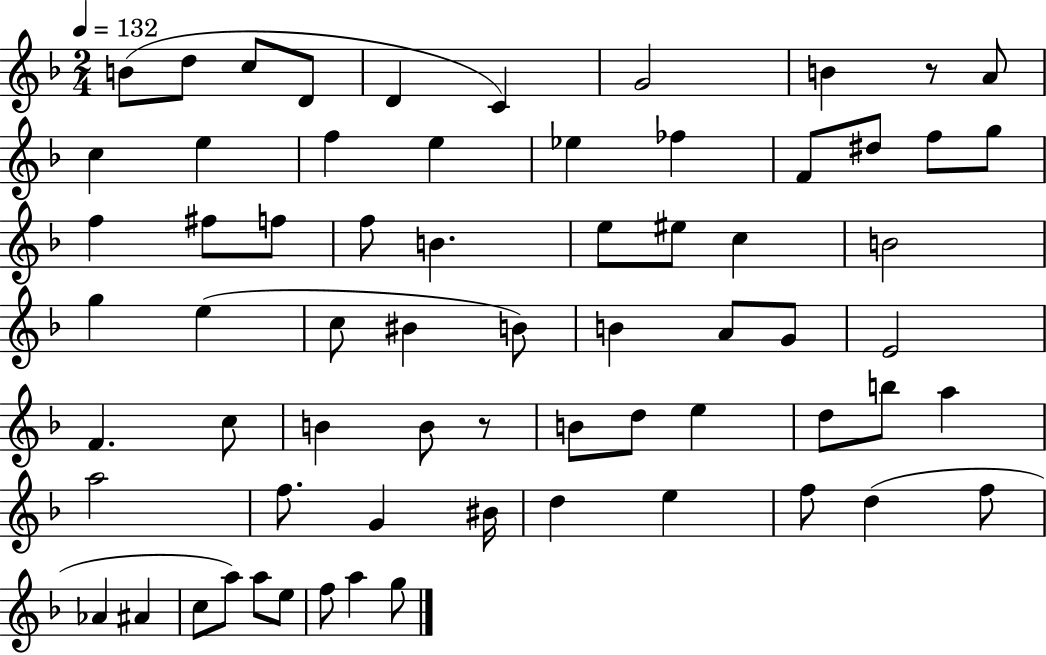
X:1
T:
M:2/4
L:1/8
Q:1/4=132
K:F
(=B d c D | D2 C2) | G4 | =B2 z A |
c2 e2 | f2 e2 | _e2 _f2 | F ^d f g |
f2 ^f =f | f =B3 | e ^e c2 | =B4 |
g2 (e2 | c ^B2 =B) | =B2 A G | E4 |
F3 c | =B2 =B z | =B d e2 | d =b a2 |
a4 | f3/2 G2 ^B/2 | d2 e2 | f (d2 f |
_A2 ^A2 | c a) a e | f a2 g |]